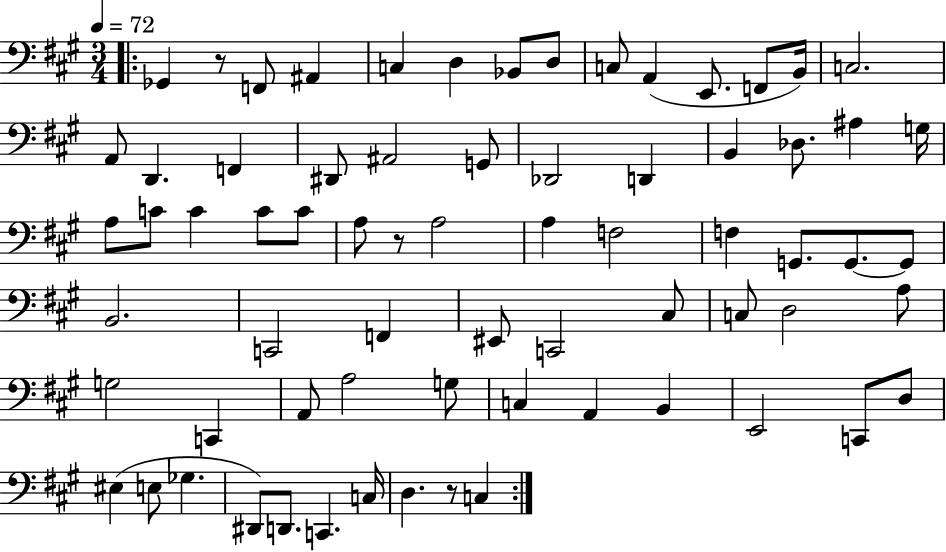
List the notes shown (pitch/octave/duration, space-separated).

Gb2/q R/e F2/e A#2/q C3/q D3/q Bb2/e D3/e C3/e A2/q E2/e. F2/e B2/s C3/h. A2/e D2/q. F2/q D#2/e A#2/h G2/e Db2/h D2/q B2/q Db3/e. A#3/q G3/s A3/e C4/e C4/q C4/e C4/e A3/e R/e A3/h A3/q F3/h F3/q G2/e. G2/e. G2/e B2/h. C2/h F2/q E#2/e C2/h C#3/e C3/e D3/h A3/e G3/h C2/q A2/e A3/h G3/e C3/q A2/q B2/q E2/h C2/e D3/e E#3/q E3/e Gb3/q. D#2/e D2/e. C2/q. C3/s D3/q. R/e C3/q